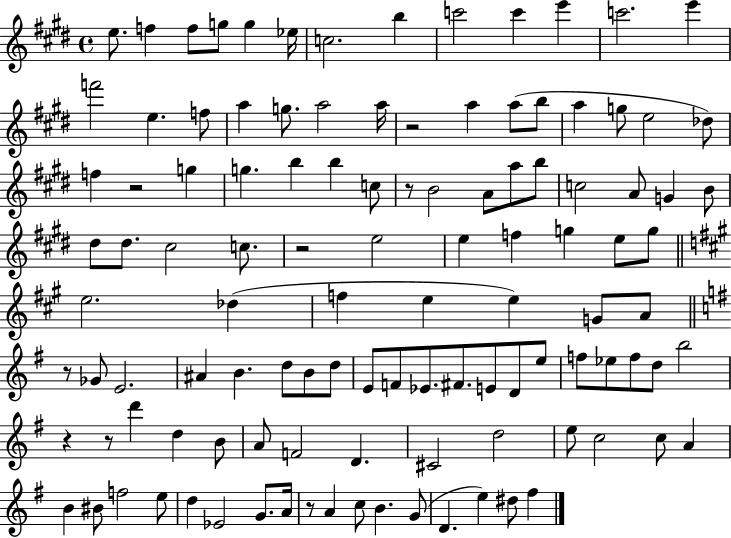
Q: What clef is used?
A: treble